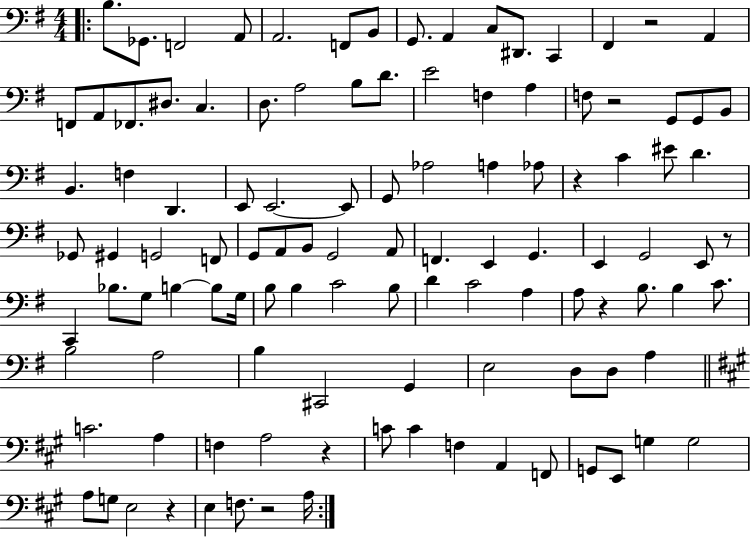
X:1
T:
M:4/4
L:1/8
K:G clef=bass
|: B,3/2 _G,,3/2 =F,,4 A,, | A,,6 =F,, B,, | G,,3/2 A,,2 C, ^D,,3/2 C,,2 | F,,2 z4 A,,2 |
=F,, A,, _F,,3/2 ^D,3/2 C,3 | D,3/2 A,4 B, D3/2 | E4 =F,2 A,2 | =F, z4 G,, G,, B,, |
B,,3 =F,2 D,,3 | E,, E,,6- E,, | G,, _A,4 =A,2 _A, | z2 C2 ^E D3 |
_G,, ^G,,2 =G,,4 =F,, | G,, A,, B,, G,,4 A,, | =F,,3 E,,2 G,,3 | E,,2 G,,4 E,, z |
C,,2 _B,3/2 G, =B,2- =B, G,/2 | B, B,2 C4 B, | D2 C4 A,2 | A, z2 B,3/2 B,2 C3/2 |
B,4 A,4 | B,2 ^C,,4 G,,2 | E,4 D, D, A,2 ||
K:A clef=bass
=C6 A,2 | =F,2 A,4 z2 | =C =C2 =F,2 A,,2 =F,, | =G,, E,, =G,2 =G,4 |
A, =G, E,4 z2 | E,2 =F,3/2 z4 A,/2 :|